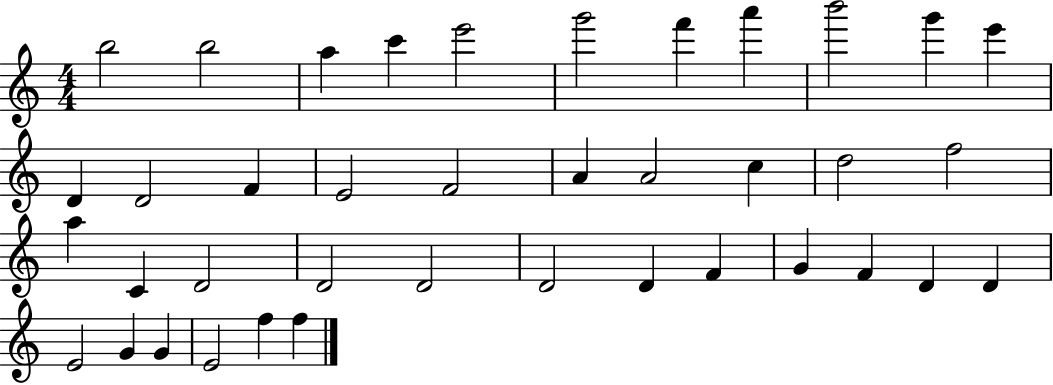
{
  \clef treble
  \numericTimeSignature
  \time 4/4
  \key c \major
  b''2 b''2 | a''4 c'''4 e'''2 | g'''2 f'''4 a'''4 | b'''2 g'''4 e'''4 | \break d'4 d'2 f'4 | e'2 f'2 | a'4 a'2 c''4 | d''2 f''2 | \break a''4 c'4 d'2 | d'2 d'2 | d'2 d'4 f'4 | g'4 f'4 d'4 d'4 | \break e'2 g'4 g'4 | e'2 f''4 f''4 | \bar "|."
}